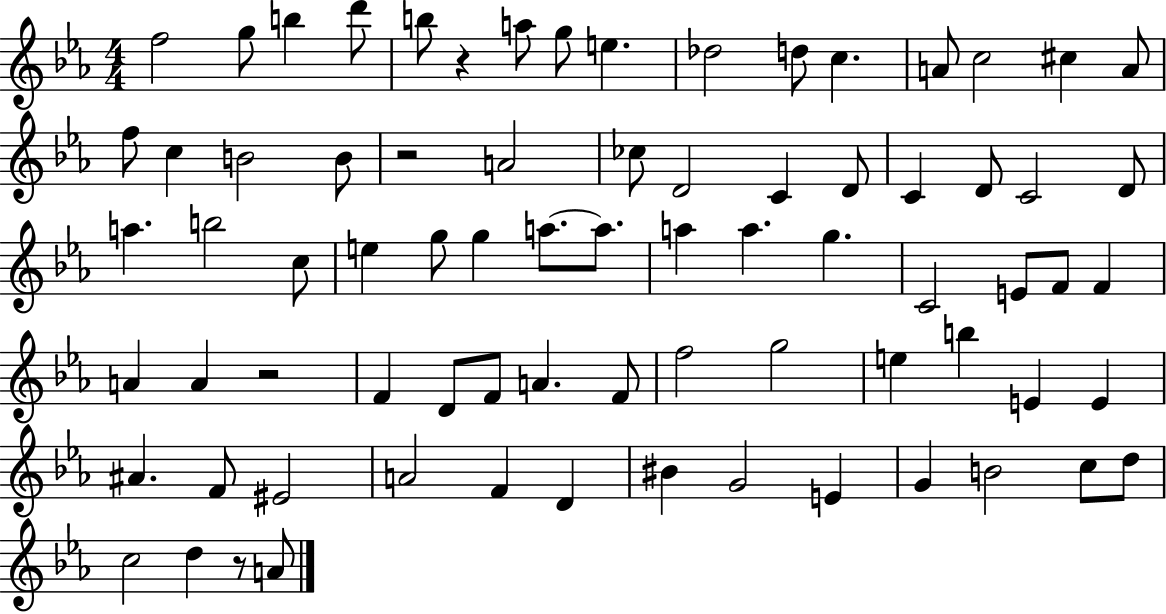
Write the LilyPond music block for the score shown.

{
  \clef treble
  \numericTimeSignature
  \time 4/4
  \key ees \major
  f''2 g''8 b''4 d'''8 | b''8 r4 a''8 g''8 e''4. | des''2 d''8 c''4. | a'8 c''2 cis''4 a'8 | \break f''8 c''4 b'2 b'8 | r2 a'2 | ces''8 d'2 c'4 d'8 | c'4 d'8 c'2 d'8 | \break a''4. b''2 c''8 | e''4 g''8 g''4 a''8.~ a''8. | a''4 a''4. g''4. | c'2 e'8 f'8 f'4 | \break a'4 a'4 r2 | f'4 d'8 f'8 a'4. f'8 | f''2 g''2 | e''4 b''4 e'4 e'4 | \break ais'4. f'8 eis'2 | a'2 f'4 d'4 | bis'4 g'2 e'4 | g'4 b'2 c''8 d''8 | \break c''2 d''4 r8 a'8 | \bar "|."
}